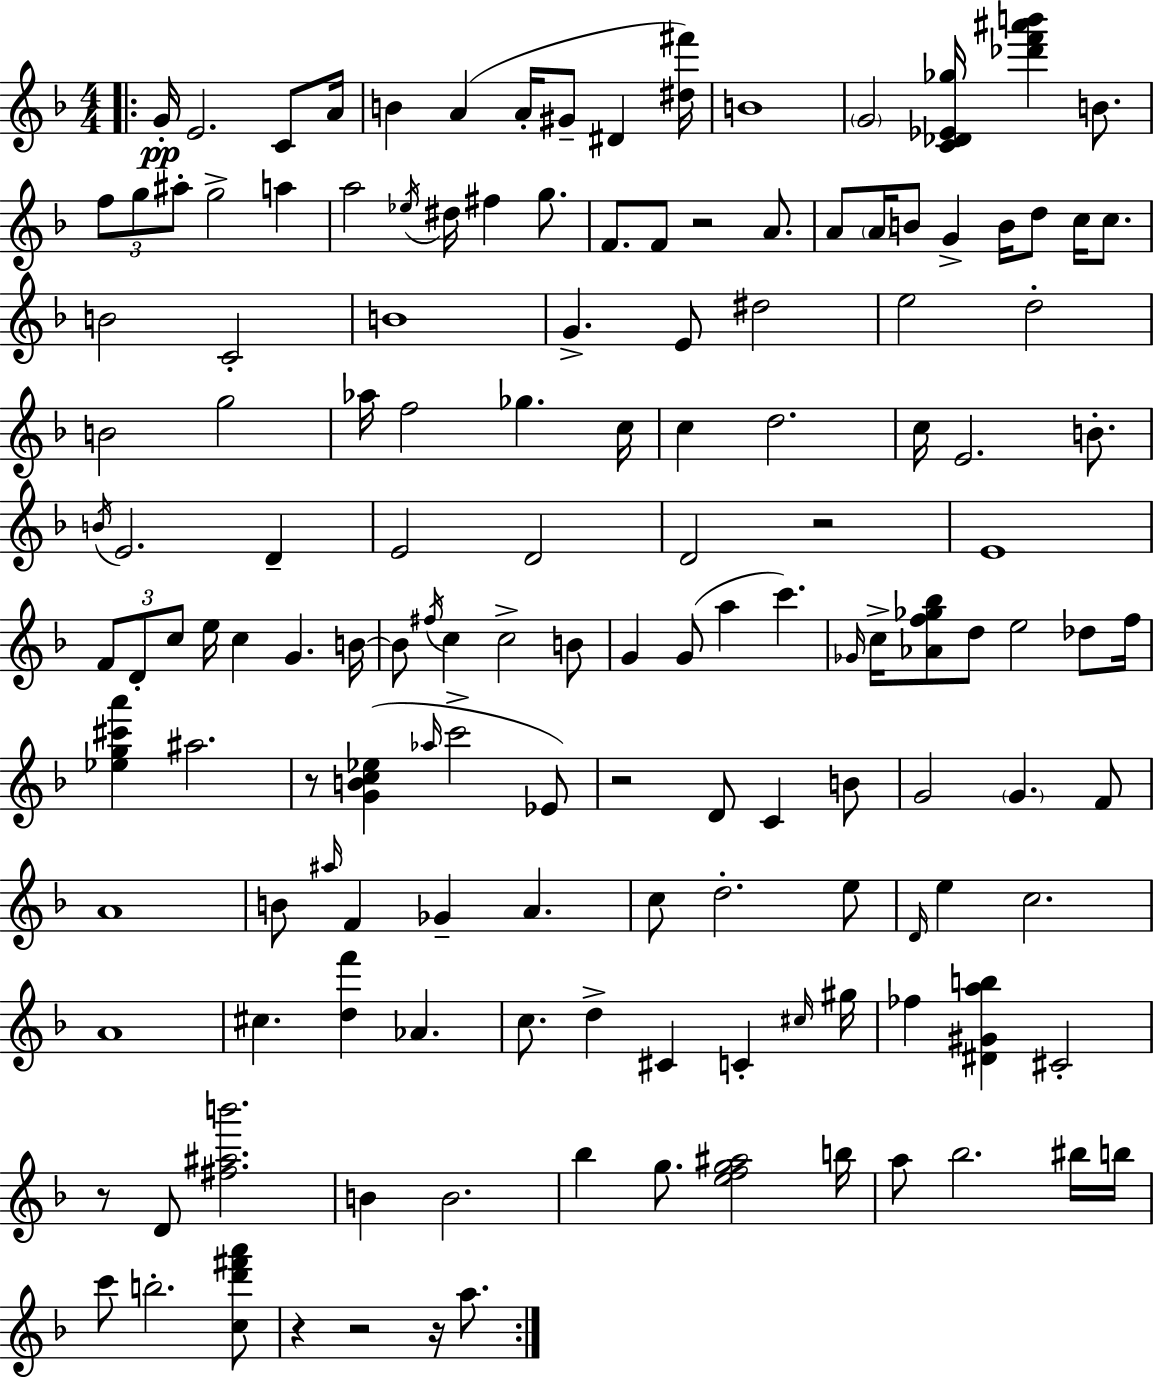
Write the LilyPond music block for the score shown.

{
  \clef treble
  \numericTimeSignature
  \time 4/4
  \key f \major
  \repeat volta 2 { \bar ".|:" g'16-.\pp e'2. c'8 a'16 | b'4 a'4( a'16-. gis'8-- dis'4 <dis'' fis'''>16) | b'1 | \parenthesize g'2 <c' des' ees' ges''>16 <des''' f''' ais''' b'''>4 b'8. | \break \tuplet 3/2 { f''8 g''8 ais''8-. } g''2-> a''4 | a''2 \acciaccatura { ees''16 } dis''16 fis''4 g''8. | f'8. f'8 r2 a'8. | a'8 \parenthesize a'16 b'8 g'4-> b'16 d''8 c''16 c''8. | \break b'2 c'2-. | b'1 | g'4.-> e'8 dis''2 | e''2 d''2-. | \break b'2 g''2 | aes''16 f''2 ges''4. c''16 | c''4 d''2. | c''16 e'2. b'8.-. | \break \acciaccatura { b'16 } e'2. d'4-- | e'2 d'2 | d'2 r2 | e'1 | \break \tuplet 3/2 { f'8 d'8-. c''8 } e''16 c''4 g'4. b'16~ | b'8 \acciaccatura { fis''16 } c''4 c''2-> b'8 | g'4 g'8( a''4 c'''4.) | \grace { ges'16 } c''16-> <aes' f'' ges'' bes''>8 d''8 e''2 des''8 f''16 | \break <ees'' g'' cis''' a'''>4 ais''2. | r8 <g' b' c'' ees''>4( \grace { aes''16 } c'''2-> ees'8) | r2 d'8 c'4 b'8 | g'2 \parenthesize g'4. f'8 | \break a'1 | b'8 \grace { ais''16 } f'4 ges'4-- a'4. | c''8 d''2.-. e''8 | \grace { d'16 } e''4 c''2. | \break a'1 | cis''4. <d'' f'''>4 aes'4. | c''8. d''4-> cis'4 c'4-. \grace { cis''16 } gis''16 | fes''4 <dis' gis' a'' b''>4 cis'2-. | \break r8 d'8 <fis'' ais'' b'''>2. | b'4 b'2. | bes''4 g''8. <e'' f'' g'' ais''>2 b''16 | a''8 bes''2. bis''16 b''16 | \break c'''8 b''2.-. <c'' d''' fis''' a'''>8 | r4 r2 r16 a''8. | }
}